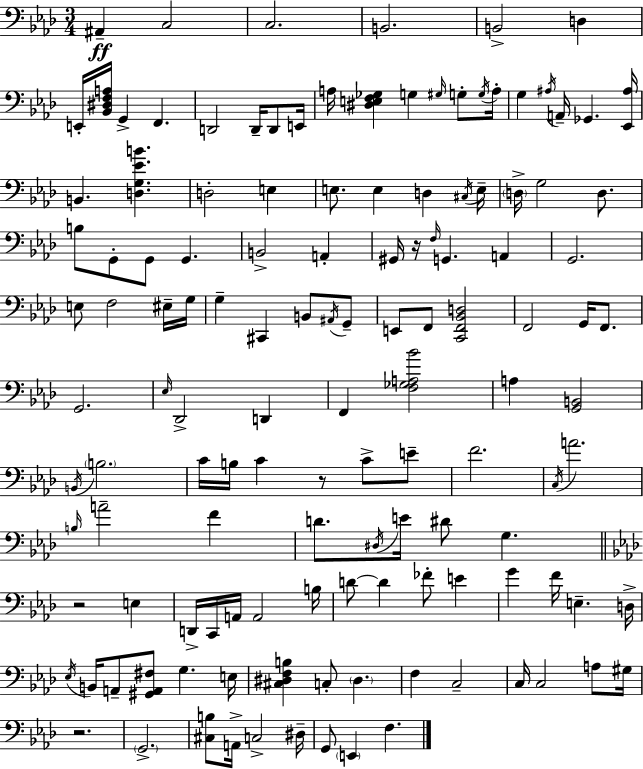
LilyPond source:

{
  \clef bass
  \numericTimeSignature
  \time 3/4
  \key aes \major
  ais,4--\ff c2 | c2. | b,2. | b,2-> d4 | \break e,16-. <bes, dis f a>16 g,4-> f,4. | d,2 d,16-- d,8 e,16 | a16 <dis e f ges>4 g4 \grace { gis16 } g8-. \acciaccatura { g16 } a16-. | g4 \acciaccatura { ais16 } a,16-- ges,4. <ees, ais>16 | \break b,4. <d g ees' b'>4. | d2-. e4 | e8. e4 d4 \acciaccatura { cis16 } e16-- | \parenthesize d16-> g2 d8. | \break b8 g,8-. g,8 g,4. | b,2-> a,4-. | gis,16 r16 \grace { f16 } g,4. a,4 | g,2. | \break e8 f2 eis16-- g16 | g4-- cis,4 b,8 \acciaccatura { ais,16 } g,8-- | e,8 f,8 <c, f, bes, d>2 | f,2 g,16 f,8. | \break g,2. | \grace { ees16 } des,2-> d,4 | f,4 <f ges a bes'>2 | a4 <g, b,>2 | \break \acciaccatura { b,16 } \parenthesize b2. | c'16 b16 c'4 r8 c'8-> e'8-- | f'2. | \acciaccatura { c16 } a'2. | \break \grace { b16 } a'2-- f'4 | d'8. \acciaccatura { dis16 } e'16 dis'8 g4. | \bar "||" \break \key f \minor r2 e4 | d,16-> c,16 a,16 a,2 b16 | d'8~ d'4 fes'8-. e'4 | g'4 f'16 e4.-- d16-> | \break \acciaccatura { ees16 } b,16 a,8-- <gis, a, fis>8 g4. e16 | <cis dis f b>4 c8-. \parenthesize dis4. | f4 c2-- | c16 c2 a8 gis16 | \break r2. | \parenthesize g,2.-> | <cis b>8 a,16-> c2-> dis16-- | g,8 \parenthesize e,4 f4. | \break \bar "|."
}